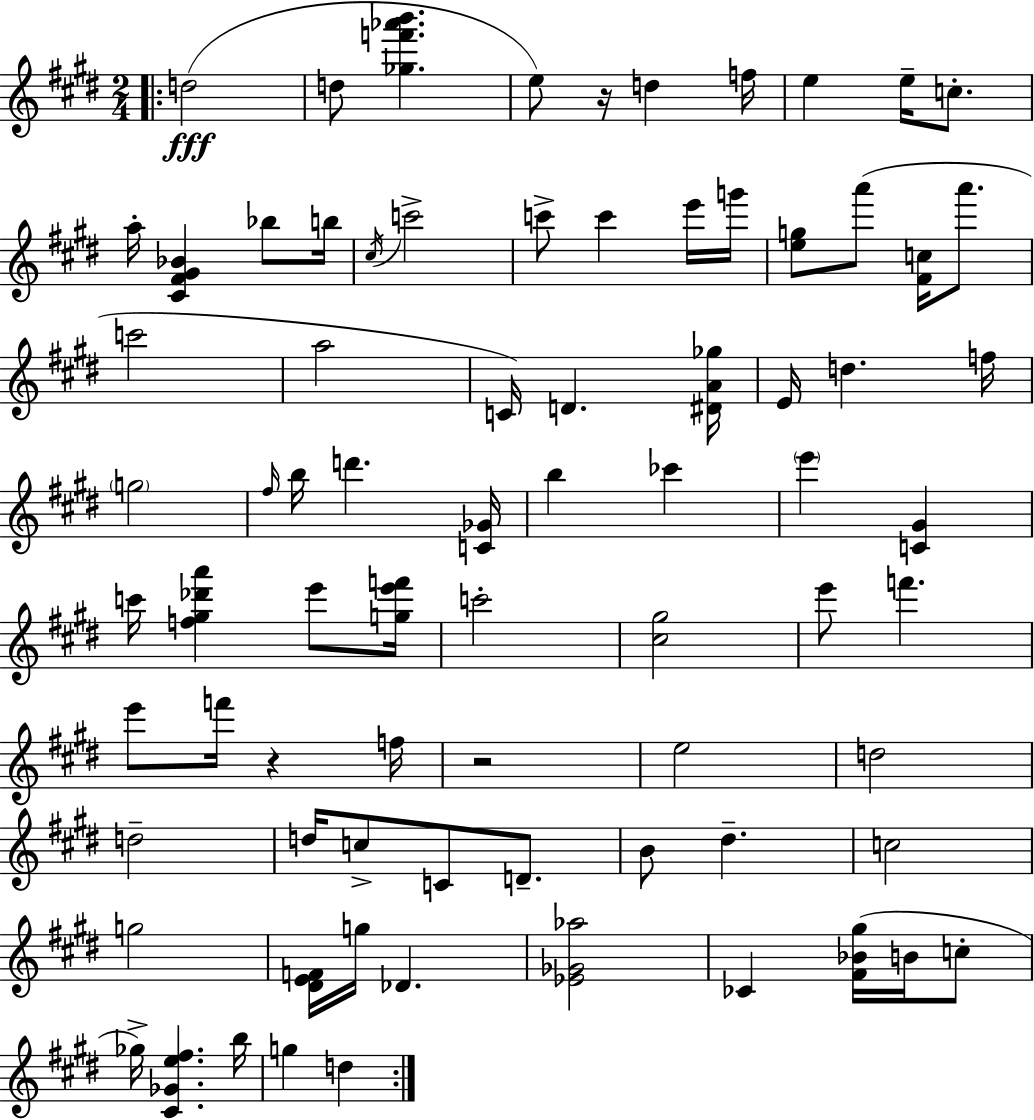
{
  \clef treble
  \numericTimeSignature
  \time 2/4
  \key e \major
  \repeat volta 2 { \bar ".|:" d''2(\fff | d''8 <ges'' f''' aes''' b'''>4. | e''8) r16 d''4 f''16 | e''4 e''16-- c''8.-. | \break a''16-. <cis' fis' gis' bes'>4 bes''8 b''16 | \acciaccatura { cis''16 } c'''2-> | c'''8-> c'''4 e'''16 g'''16 | <e'' g''>8 a'''8( <fis' c''>16 a'''8. | \break c'''2 | a''2 | c'16) d'4. <dis' a' ges''>16 | e'16 d''4. f''16 | \break \parenthesize g''2 | \grace { fis''16 } b''16 d'''4. <c' ges'>16 | b''4 ces'''4 | \parenthesize e'''4 <c' gis'>4 | \break c'''16 <f'' gis'' des''' a'''>4 e'''8 <g'' e''' f'''>16 | c'''2-. | <cis'' gis''>2 | e'''8 f'''4. | \break e'''8 f'''16 r4 f''16 | r2 | e''2 | d''2 | \break d''2-- | d''16 c''8-> c'8 d'8.-- | b'8 dis''4.-- | c''2 | \break g''2 | <dis' e' f'>16 g''16 des'4. | <ees' ges' aes''>2 | ces'4 <fis' bes' gis''>16( b'16 c''8-. | \break ges''16->) <cis' ges' e'' fis''>4. b''16 | g''4 d''4 | }
}